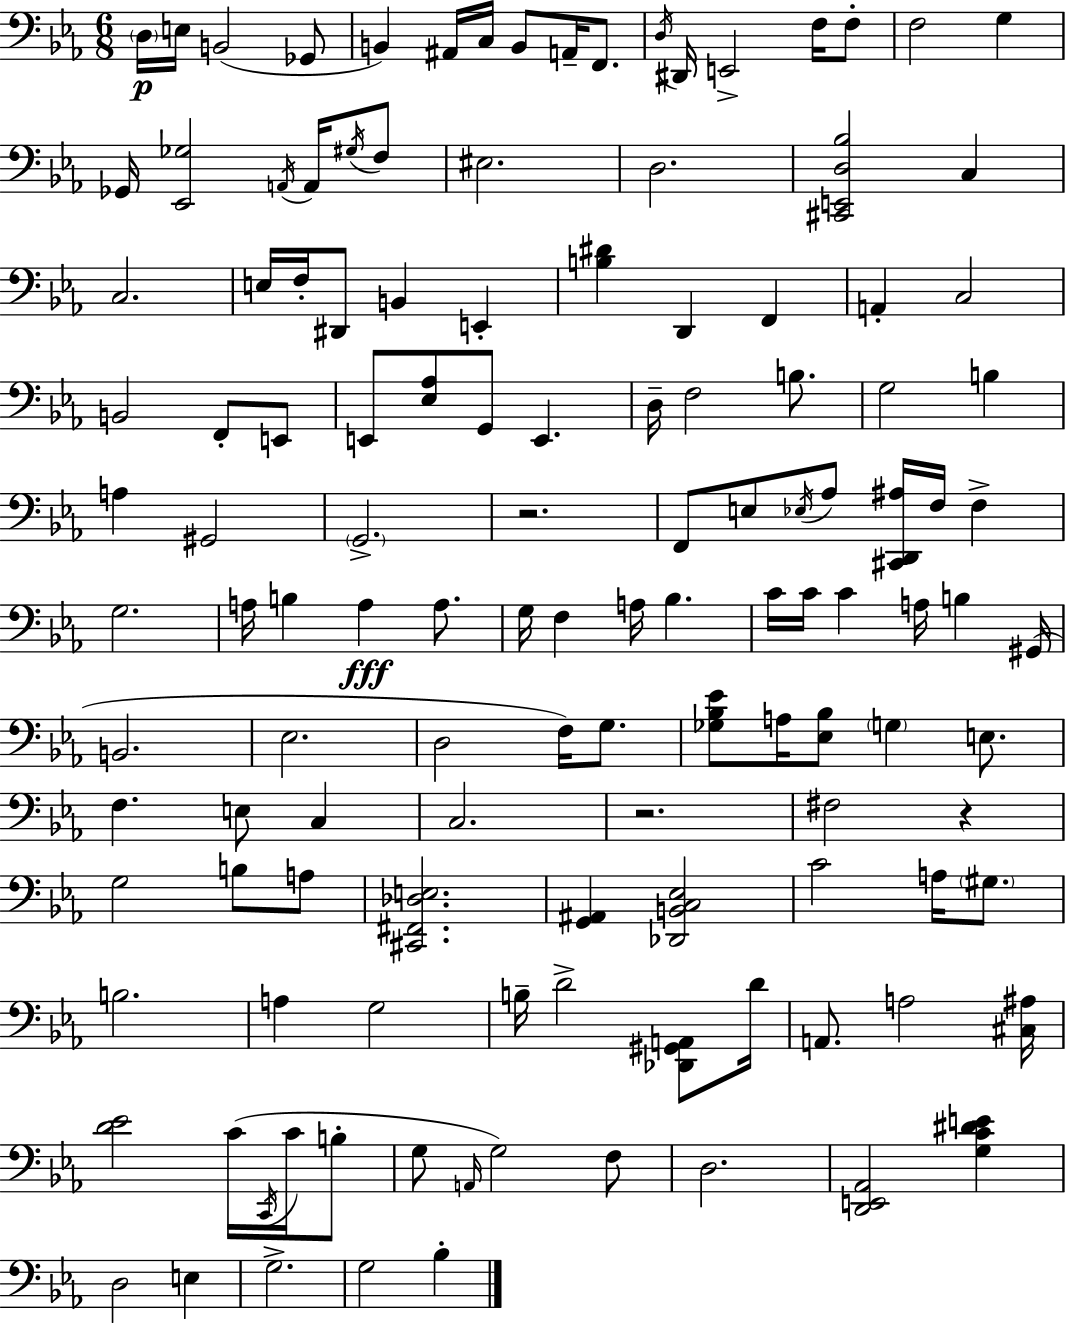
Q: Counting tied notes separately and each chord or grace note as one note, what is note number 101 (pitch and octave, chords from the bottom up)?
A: A3